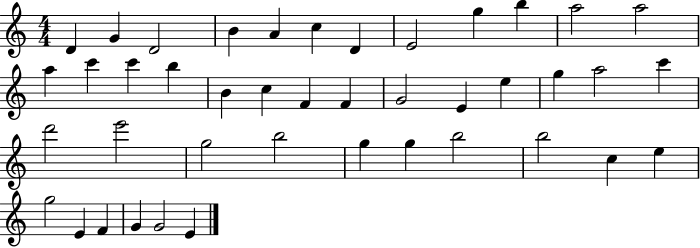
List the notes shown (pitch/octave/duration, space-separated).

D4/q G4/q D4/h B4/q A4/q C5/q D4/q E4/h G5/q B5/q A5/h A5/h A5/q C6/q C6/q B5/q B4/q C5/q F4/q F4/q G4/h E4/q E5/q G5/q A5/h C6/q D6/h E6/h G5/h B5/h G5/q G5/q B5/h B5/h C5/q E5/q G5/h E4/q F4/q G4/q G4/h E4/q